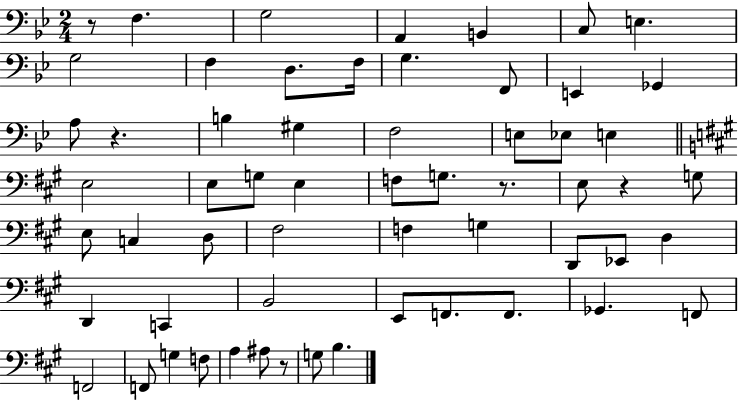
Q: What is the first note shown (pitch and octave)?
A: F3